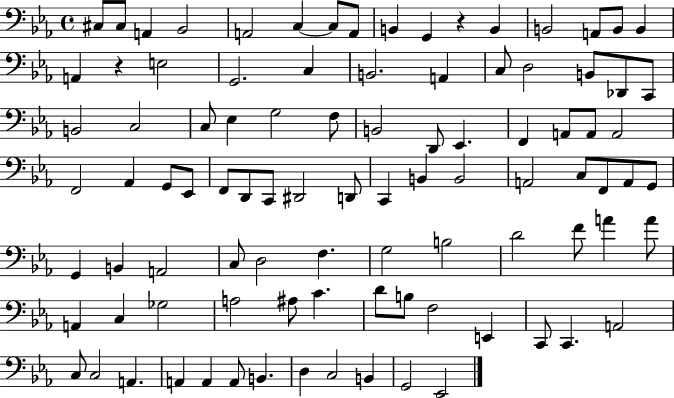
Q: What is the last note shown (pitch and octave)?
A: Eb2